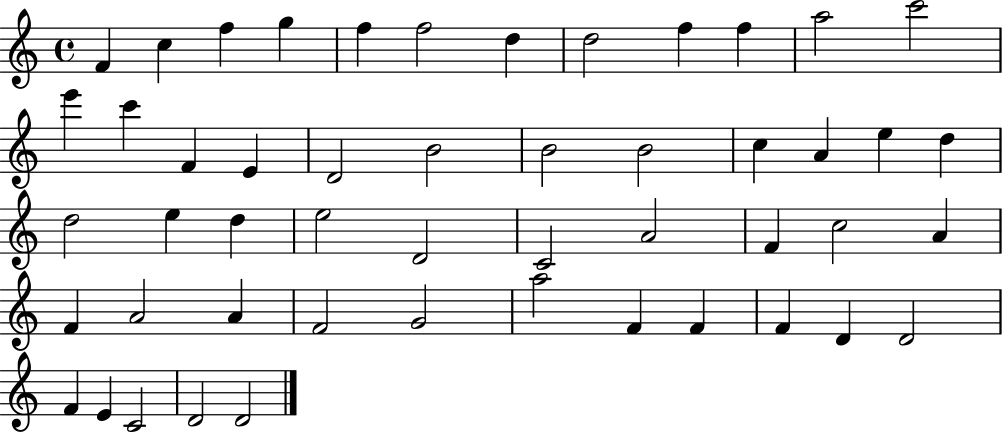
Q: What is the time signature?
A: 4/4